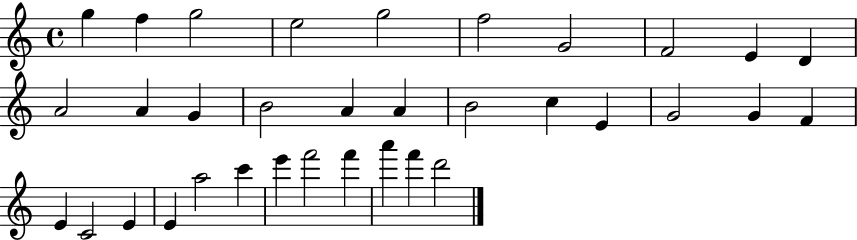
G5/q F5/q G5/h E5/h G5/h F5/h G4/h F4/h E4/q D4/q A4/h A4/q G4/q B4/h A4/q A4/q B4/h C5/q E4/q G4/h G4/q F4/q E4/q C4/h E4/q E4/q A5/h C6/q E6/q F6/h F6/q A6/q F6/q D6/h